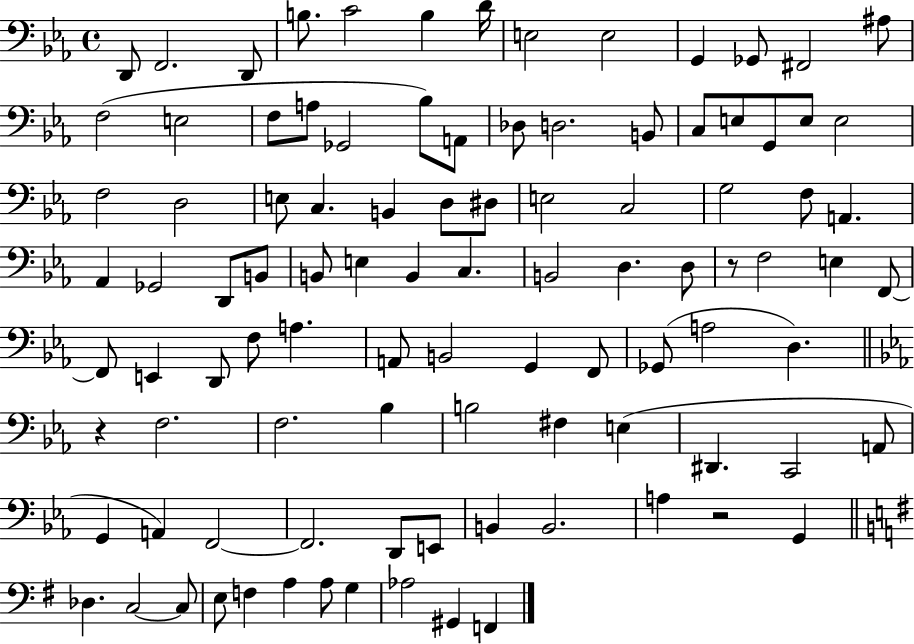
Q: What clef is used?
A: bass